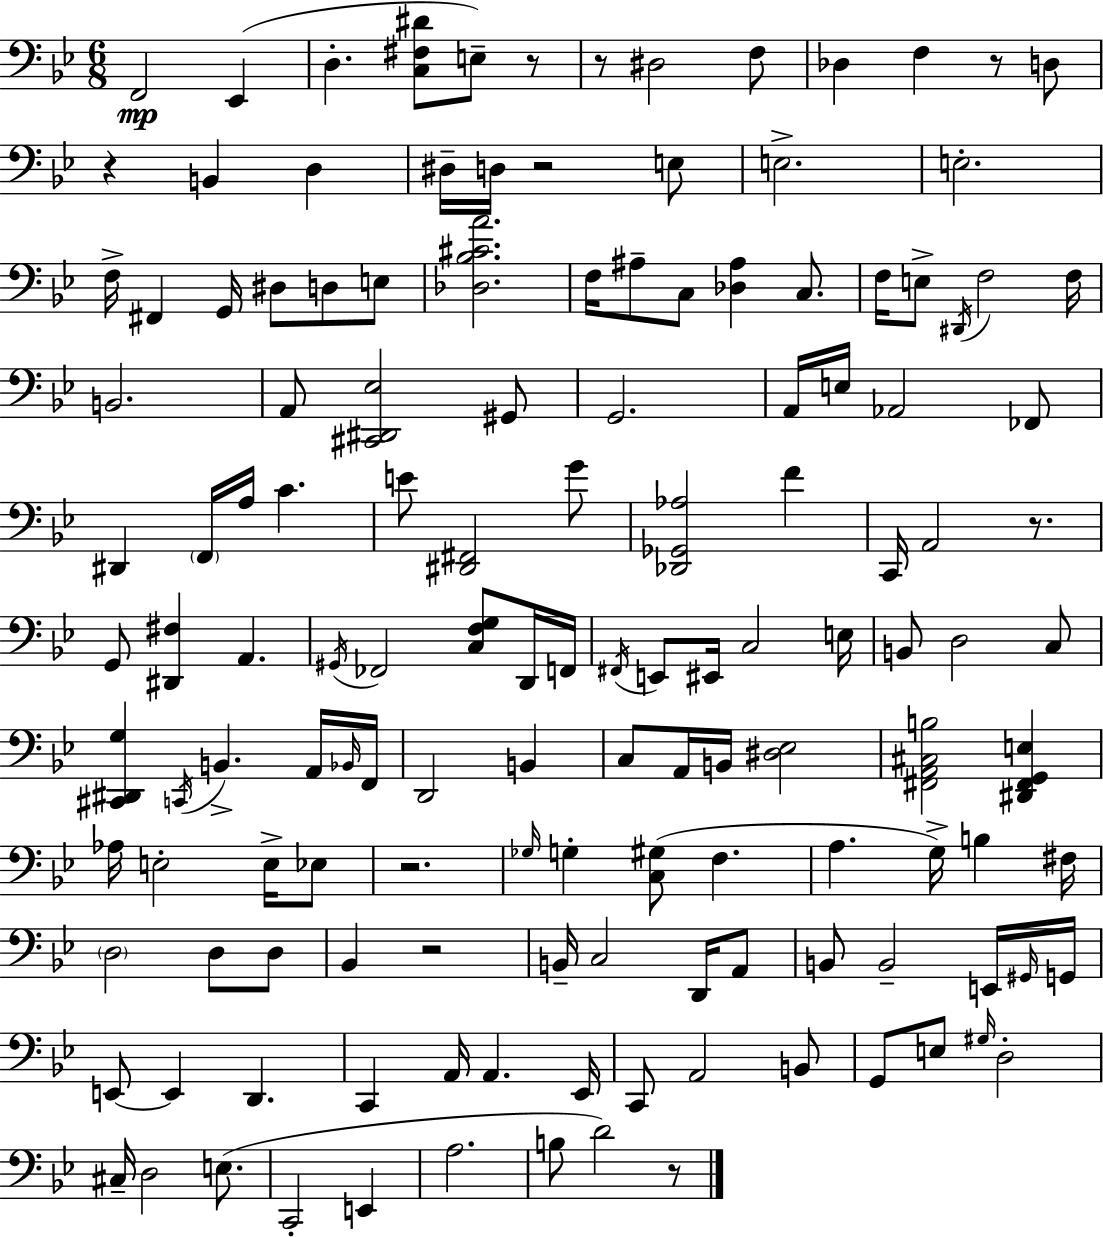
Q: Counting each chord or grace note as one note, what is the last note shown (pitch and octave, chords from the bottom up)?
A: D4